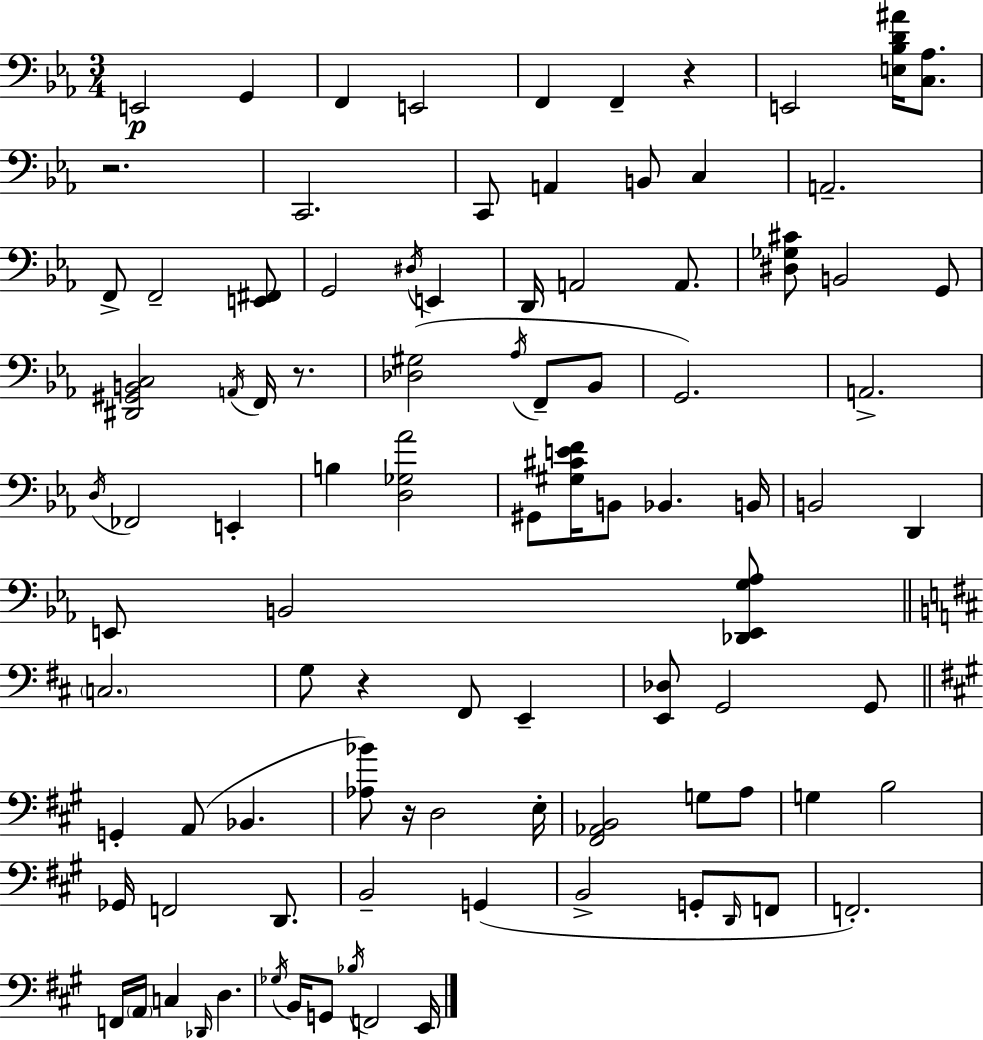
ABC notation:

X:1
T:
M:3/4
L:1/8
K:Cm clef=bass
!p!=E,,4 G,,2 | F,,2 =E,,4 | F,,2 !tenuto!F,,2 z2 | =E,,4 [=E,B,D^A]/2 [C,_A,]3/2 |
z6 | C,,6 | C,, =A,,2 =B,, C,2 | !tenuto!=A,,6 |
!accent!F,, !tenuto!F,,4 [=E,,^F,,] | G,,4 {/^D,/2} =E,,2 | D,,/2 =A,,4 =A,,3/2 | [^D,_G,^C] =B,,4 =G,, |
[^D,,^G,,=B,,C,]4 {/=A,,/2} F,,/2 z3/2 | ([_D,^G,]4 {/A,/2} !tenuto!F,, B,, | G,,6) | !accent!=A,,6 |
{/D,/2} _F,,4 .=E,,2 | =B,2 [D,_G,A]4 | ^G,, [^G,^C=EF]/2 =B,, _B,,3 =B,,/2 | =B,,4 D,,2 |
=E,, =B,,4 [_D,,=E,,G,A,] ||
K:Bm clef=bass
=C,6 | G, z2 F,, !tenuto!E,,2 | [E,,_D,] G,,4 G,, ||
K:A clef=bass
.=G,,2 (A,, _B,,3 | [_A,_B]) z/2 D,4 .E,/2 | [F,,_A,,B,,]4 =G, =A, | =G,2 B,4 |
_G,,/2 =F,,4 D,,3/2 | !tenuto!B,,4 (=G,,2 | !accent!B,,4 .=G,, {D,,/2} =F,, | .=F,,6) |
=F,,/2 A,,/2 =C,2 {_D,,/2} =D,3 | {/_G,/2} B,,/2 =G,, {/_B,/2} =F,,4 E,,/2 |]